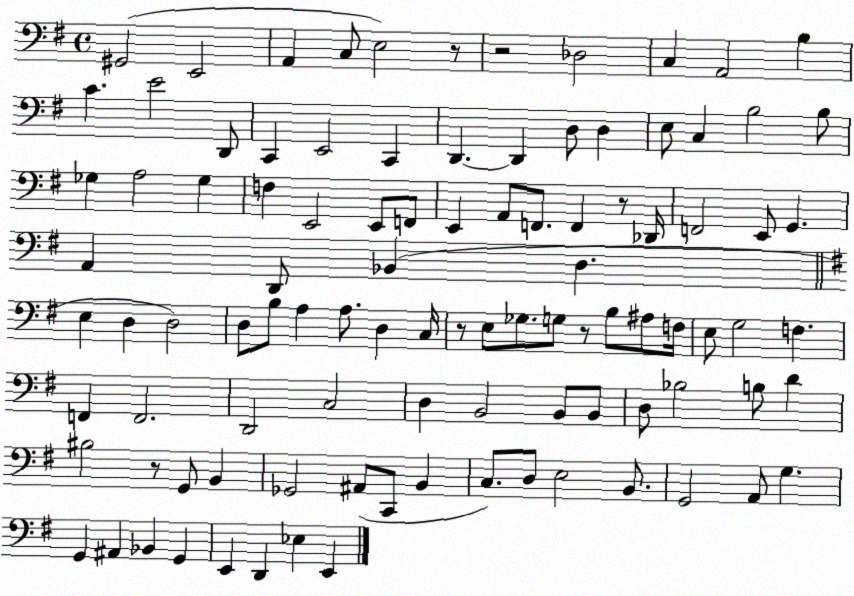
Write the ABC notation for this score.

X:1
T:
M:C
L:1/8
K:G clef=bass
(^G,,4 E,,4 | A,,2 C, E,4) z | z4 _D,4 | C,2 A,,4 B,2 |
C3 E4 D,, | C,,2 E,,4 C,,2 | D,,3- D,,2 D, D,2 | E, C,2 B,4 B, |
_G,2 A,4 _G,2 | =F,2 E,,4 E,, =F,, | E,,2 A,, =F,,3/2 =F,,2 z _D,,/2 | =F,,4 E,, G,,3 |
A,,2 D,, (_B,,2 D,3 ||
K:G clef=bass
E,2 D,2 D,4) | D, B, A,2 A,3/2 D,2 C,/2 | z E, _G,3/2 =G, z B, ^A, =F,/2 | E, G,4 =F,3 |
=F,,2 =F,,6 | D,,4 C,4 | D,2 B,,4 B,, B,, | D, _B,4 =B, D2 |
^B,4 z G,, =B,,2 | _G,,4 (^A,, C,, B,,2 | C,3/2) D, E,4 B,,3/2 | G,,4 A,, G,3 |
G,,2 ^A,,2 _B,,2 G,,2 | E,,2 D,,2 _E,2 =E,,2 |]